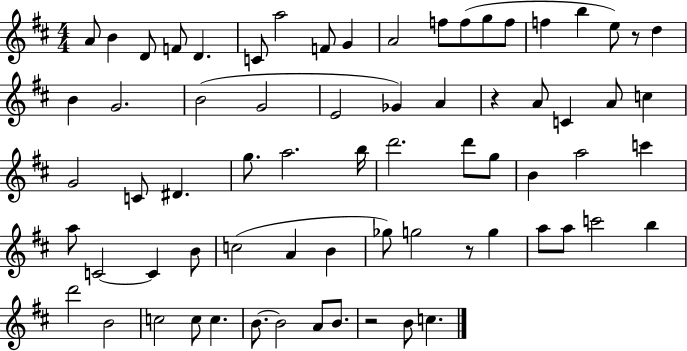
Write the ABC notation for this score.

X:1
T:
M:4/4
L:1/8
K:D
A B2 D =F D3 | =C a4 =F G2 | A4 =f (=f g =f | =f2 b2 e) z d2 |
B2 G6 | (B4 G4 | E4 _G2) A2 | z2 A =C2 A =c2 |
G4 =C ^D3 | g3/2 a6 b/2 | d'6 d' g | B2 a4 =c'2 |
a =C4- =C2 B | (=c4 A2 B2 | _g) =g4 z =g2 | a a =c'4 b2 |
d'4 B4 | =c4 =c =c3 | B3/2- B4 A B3/2 | z4 B =c3 |]